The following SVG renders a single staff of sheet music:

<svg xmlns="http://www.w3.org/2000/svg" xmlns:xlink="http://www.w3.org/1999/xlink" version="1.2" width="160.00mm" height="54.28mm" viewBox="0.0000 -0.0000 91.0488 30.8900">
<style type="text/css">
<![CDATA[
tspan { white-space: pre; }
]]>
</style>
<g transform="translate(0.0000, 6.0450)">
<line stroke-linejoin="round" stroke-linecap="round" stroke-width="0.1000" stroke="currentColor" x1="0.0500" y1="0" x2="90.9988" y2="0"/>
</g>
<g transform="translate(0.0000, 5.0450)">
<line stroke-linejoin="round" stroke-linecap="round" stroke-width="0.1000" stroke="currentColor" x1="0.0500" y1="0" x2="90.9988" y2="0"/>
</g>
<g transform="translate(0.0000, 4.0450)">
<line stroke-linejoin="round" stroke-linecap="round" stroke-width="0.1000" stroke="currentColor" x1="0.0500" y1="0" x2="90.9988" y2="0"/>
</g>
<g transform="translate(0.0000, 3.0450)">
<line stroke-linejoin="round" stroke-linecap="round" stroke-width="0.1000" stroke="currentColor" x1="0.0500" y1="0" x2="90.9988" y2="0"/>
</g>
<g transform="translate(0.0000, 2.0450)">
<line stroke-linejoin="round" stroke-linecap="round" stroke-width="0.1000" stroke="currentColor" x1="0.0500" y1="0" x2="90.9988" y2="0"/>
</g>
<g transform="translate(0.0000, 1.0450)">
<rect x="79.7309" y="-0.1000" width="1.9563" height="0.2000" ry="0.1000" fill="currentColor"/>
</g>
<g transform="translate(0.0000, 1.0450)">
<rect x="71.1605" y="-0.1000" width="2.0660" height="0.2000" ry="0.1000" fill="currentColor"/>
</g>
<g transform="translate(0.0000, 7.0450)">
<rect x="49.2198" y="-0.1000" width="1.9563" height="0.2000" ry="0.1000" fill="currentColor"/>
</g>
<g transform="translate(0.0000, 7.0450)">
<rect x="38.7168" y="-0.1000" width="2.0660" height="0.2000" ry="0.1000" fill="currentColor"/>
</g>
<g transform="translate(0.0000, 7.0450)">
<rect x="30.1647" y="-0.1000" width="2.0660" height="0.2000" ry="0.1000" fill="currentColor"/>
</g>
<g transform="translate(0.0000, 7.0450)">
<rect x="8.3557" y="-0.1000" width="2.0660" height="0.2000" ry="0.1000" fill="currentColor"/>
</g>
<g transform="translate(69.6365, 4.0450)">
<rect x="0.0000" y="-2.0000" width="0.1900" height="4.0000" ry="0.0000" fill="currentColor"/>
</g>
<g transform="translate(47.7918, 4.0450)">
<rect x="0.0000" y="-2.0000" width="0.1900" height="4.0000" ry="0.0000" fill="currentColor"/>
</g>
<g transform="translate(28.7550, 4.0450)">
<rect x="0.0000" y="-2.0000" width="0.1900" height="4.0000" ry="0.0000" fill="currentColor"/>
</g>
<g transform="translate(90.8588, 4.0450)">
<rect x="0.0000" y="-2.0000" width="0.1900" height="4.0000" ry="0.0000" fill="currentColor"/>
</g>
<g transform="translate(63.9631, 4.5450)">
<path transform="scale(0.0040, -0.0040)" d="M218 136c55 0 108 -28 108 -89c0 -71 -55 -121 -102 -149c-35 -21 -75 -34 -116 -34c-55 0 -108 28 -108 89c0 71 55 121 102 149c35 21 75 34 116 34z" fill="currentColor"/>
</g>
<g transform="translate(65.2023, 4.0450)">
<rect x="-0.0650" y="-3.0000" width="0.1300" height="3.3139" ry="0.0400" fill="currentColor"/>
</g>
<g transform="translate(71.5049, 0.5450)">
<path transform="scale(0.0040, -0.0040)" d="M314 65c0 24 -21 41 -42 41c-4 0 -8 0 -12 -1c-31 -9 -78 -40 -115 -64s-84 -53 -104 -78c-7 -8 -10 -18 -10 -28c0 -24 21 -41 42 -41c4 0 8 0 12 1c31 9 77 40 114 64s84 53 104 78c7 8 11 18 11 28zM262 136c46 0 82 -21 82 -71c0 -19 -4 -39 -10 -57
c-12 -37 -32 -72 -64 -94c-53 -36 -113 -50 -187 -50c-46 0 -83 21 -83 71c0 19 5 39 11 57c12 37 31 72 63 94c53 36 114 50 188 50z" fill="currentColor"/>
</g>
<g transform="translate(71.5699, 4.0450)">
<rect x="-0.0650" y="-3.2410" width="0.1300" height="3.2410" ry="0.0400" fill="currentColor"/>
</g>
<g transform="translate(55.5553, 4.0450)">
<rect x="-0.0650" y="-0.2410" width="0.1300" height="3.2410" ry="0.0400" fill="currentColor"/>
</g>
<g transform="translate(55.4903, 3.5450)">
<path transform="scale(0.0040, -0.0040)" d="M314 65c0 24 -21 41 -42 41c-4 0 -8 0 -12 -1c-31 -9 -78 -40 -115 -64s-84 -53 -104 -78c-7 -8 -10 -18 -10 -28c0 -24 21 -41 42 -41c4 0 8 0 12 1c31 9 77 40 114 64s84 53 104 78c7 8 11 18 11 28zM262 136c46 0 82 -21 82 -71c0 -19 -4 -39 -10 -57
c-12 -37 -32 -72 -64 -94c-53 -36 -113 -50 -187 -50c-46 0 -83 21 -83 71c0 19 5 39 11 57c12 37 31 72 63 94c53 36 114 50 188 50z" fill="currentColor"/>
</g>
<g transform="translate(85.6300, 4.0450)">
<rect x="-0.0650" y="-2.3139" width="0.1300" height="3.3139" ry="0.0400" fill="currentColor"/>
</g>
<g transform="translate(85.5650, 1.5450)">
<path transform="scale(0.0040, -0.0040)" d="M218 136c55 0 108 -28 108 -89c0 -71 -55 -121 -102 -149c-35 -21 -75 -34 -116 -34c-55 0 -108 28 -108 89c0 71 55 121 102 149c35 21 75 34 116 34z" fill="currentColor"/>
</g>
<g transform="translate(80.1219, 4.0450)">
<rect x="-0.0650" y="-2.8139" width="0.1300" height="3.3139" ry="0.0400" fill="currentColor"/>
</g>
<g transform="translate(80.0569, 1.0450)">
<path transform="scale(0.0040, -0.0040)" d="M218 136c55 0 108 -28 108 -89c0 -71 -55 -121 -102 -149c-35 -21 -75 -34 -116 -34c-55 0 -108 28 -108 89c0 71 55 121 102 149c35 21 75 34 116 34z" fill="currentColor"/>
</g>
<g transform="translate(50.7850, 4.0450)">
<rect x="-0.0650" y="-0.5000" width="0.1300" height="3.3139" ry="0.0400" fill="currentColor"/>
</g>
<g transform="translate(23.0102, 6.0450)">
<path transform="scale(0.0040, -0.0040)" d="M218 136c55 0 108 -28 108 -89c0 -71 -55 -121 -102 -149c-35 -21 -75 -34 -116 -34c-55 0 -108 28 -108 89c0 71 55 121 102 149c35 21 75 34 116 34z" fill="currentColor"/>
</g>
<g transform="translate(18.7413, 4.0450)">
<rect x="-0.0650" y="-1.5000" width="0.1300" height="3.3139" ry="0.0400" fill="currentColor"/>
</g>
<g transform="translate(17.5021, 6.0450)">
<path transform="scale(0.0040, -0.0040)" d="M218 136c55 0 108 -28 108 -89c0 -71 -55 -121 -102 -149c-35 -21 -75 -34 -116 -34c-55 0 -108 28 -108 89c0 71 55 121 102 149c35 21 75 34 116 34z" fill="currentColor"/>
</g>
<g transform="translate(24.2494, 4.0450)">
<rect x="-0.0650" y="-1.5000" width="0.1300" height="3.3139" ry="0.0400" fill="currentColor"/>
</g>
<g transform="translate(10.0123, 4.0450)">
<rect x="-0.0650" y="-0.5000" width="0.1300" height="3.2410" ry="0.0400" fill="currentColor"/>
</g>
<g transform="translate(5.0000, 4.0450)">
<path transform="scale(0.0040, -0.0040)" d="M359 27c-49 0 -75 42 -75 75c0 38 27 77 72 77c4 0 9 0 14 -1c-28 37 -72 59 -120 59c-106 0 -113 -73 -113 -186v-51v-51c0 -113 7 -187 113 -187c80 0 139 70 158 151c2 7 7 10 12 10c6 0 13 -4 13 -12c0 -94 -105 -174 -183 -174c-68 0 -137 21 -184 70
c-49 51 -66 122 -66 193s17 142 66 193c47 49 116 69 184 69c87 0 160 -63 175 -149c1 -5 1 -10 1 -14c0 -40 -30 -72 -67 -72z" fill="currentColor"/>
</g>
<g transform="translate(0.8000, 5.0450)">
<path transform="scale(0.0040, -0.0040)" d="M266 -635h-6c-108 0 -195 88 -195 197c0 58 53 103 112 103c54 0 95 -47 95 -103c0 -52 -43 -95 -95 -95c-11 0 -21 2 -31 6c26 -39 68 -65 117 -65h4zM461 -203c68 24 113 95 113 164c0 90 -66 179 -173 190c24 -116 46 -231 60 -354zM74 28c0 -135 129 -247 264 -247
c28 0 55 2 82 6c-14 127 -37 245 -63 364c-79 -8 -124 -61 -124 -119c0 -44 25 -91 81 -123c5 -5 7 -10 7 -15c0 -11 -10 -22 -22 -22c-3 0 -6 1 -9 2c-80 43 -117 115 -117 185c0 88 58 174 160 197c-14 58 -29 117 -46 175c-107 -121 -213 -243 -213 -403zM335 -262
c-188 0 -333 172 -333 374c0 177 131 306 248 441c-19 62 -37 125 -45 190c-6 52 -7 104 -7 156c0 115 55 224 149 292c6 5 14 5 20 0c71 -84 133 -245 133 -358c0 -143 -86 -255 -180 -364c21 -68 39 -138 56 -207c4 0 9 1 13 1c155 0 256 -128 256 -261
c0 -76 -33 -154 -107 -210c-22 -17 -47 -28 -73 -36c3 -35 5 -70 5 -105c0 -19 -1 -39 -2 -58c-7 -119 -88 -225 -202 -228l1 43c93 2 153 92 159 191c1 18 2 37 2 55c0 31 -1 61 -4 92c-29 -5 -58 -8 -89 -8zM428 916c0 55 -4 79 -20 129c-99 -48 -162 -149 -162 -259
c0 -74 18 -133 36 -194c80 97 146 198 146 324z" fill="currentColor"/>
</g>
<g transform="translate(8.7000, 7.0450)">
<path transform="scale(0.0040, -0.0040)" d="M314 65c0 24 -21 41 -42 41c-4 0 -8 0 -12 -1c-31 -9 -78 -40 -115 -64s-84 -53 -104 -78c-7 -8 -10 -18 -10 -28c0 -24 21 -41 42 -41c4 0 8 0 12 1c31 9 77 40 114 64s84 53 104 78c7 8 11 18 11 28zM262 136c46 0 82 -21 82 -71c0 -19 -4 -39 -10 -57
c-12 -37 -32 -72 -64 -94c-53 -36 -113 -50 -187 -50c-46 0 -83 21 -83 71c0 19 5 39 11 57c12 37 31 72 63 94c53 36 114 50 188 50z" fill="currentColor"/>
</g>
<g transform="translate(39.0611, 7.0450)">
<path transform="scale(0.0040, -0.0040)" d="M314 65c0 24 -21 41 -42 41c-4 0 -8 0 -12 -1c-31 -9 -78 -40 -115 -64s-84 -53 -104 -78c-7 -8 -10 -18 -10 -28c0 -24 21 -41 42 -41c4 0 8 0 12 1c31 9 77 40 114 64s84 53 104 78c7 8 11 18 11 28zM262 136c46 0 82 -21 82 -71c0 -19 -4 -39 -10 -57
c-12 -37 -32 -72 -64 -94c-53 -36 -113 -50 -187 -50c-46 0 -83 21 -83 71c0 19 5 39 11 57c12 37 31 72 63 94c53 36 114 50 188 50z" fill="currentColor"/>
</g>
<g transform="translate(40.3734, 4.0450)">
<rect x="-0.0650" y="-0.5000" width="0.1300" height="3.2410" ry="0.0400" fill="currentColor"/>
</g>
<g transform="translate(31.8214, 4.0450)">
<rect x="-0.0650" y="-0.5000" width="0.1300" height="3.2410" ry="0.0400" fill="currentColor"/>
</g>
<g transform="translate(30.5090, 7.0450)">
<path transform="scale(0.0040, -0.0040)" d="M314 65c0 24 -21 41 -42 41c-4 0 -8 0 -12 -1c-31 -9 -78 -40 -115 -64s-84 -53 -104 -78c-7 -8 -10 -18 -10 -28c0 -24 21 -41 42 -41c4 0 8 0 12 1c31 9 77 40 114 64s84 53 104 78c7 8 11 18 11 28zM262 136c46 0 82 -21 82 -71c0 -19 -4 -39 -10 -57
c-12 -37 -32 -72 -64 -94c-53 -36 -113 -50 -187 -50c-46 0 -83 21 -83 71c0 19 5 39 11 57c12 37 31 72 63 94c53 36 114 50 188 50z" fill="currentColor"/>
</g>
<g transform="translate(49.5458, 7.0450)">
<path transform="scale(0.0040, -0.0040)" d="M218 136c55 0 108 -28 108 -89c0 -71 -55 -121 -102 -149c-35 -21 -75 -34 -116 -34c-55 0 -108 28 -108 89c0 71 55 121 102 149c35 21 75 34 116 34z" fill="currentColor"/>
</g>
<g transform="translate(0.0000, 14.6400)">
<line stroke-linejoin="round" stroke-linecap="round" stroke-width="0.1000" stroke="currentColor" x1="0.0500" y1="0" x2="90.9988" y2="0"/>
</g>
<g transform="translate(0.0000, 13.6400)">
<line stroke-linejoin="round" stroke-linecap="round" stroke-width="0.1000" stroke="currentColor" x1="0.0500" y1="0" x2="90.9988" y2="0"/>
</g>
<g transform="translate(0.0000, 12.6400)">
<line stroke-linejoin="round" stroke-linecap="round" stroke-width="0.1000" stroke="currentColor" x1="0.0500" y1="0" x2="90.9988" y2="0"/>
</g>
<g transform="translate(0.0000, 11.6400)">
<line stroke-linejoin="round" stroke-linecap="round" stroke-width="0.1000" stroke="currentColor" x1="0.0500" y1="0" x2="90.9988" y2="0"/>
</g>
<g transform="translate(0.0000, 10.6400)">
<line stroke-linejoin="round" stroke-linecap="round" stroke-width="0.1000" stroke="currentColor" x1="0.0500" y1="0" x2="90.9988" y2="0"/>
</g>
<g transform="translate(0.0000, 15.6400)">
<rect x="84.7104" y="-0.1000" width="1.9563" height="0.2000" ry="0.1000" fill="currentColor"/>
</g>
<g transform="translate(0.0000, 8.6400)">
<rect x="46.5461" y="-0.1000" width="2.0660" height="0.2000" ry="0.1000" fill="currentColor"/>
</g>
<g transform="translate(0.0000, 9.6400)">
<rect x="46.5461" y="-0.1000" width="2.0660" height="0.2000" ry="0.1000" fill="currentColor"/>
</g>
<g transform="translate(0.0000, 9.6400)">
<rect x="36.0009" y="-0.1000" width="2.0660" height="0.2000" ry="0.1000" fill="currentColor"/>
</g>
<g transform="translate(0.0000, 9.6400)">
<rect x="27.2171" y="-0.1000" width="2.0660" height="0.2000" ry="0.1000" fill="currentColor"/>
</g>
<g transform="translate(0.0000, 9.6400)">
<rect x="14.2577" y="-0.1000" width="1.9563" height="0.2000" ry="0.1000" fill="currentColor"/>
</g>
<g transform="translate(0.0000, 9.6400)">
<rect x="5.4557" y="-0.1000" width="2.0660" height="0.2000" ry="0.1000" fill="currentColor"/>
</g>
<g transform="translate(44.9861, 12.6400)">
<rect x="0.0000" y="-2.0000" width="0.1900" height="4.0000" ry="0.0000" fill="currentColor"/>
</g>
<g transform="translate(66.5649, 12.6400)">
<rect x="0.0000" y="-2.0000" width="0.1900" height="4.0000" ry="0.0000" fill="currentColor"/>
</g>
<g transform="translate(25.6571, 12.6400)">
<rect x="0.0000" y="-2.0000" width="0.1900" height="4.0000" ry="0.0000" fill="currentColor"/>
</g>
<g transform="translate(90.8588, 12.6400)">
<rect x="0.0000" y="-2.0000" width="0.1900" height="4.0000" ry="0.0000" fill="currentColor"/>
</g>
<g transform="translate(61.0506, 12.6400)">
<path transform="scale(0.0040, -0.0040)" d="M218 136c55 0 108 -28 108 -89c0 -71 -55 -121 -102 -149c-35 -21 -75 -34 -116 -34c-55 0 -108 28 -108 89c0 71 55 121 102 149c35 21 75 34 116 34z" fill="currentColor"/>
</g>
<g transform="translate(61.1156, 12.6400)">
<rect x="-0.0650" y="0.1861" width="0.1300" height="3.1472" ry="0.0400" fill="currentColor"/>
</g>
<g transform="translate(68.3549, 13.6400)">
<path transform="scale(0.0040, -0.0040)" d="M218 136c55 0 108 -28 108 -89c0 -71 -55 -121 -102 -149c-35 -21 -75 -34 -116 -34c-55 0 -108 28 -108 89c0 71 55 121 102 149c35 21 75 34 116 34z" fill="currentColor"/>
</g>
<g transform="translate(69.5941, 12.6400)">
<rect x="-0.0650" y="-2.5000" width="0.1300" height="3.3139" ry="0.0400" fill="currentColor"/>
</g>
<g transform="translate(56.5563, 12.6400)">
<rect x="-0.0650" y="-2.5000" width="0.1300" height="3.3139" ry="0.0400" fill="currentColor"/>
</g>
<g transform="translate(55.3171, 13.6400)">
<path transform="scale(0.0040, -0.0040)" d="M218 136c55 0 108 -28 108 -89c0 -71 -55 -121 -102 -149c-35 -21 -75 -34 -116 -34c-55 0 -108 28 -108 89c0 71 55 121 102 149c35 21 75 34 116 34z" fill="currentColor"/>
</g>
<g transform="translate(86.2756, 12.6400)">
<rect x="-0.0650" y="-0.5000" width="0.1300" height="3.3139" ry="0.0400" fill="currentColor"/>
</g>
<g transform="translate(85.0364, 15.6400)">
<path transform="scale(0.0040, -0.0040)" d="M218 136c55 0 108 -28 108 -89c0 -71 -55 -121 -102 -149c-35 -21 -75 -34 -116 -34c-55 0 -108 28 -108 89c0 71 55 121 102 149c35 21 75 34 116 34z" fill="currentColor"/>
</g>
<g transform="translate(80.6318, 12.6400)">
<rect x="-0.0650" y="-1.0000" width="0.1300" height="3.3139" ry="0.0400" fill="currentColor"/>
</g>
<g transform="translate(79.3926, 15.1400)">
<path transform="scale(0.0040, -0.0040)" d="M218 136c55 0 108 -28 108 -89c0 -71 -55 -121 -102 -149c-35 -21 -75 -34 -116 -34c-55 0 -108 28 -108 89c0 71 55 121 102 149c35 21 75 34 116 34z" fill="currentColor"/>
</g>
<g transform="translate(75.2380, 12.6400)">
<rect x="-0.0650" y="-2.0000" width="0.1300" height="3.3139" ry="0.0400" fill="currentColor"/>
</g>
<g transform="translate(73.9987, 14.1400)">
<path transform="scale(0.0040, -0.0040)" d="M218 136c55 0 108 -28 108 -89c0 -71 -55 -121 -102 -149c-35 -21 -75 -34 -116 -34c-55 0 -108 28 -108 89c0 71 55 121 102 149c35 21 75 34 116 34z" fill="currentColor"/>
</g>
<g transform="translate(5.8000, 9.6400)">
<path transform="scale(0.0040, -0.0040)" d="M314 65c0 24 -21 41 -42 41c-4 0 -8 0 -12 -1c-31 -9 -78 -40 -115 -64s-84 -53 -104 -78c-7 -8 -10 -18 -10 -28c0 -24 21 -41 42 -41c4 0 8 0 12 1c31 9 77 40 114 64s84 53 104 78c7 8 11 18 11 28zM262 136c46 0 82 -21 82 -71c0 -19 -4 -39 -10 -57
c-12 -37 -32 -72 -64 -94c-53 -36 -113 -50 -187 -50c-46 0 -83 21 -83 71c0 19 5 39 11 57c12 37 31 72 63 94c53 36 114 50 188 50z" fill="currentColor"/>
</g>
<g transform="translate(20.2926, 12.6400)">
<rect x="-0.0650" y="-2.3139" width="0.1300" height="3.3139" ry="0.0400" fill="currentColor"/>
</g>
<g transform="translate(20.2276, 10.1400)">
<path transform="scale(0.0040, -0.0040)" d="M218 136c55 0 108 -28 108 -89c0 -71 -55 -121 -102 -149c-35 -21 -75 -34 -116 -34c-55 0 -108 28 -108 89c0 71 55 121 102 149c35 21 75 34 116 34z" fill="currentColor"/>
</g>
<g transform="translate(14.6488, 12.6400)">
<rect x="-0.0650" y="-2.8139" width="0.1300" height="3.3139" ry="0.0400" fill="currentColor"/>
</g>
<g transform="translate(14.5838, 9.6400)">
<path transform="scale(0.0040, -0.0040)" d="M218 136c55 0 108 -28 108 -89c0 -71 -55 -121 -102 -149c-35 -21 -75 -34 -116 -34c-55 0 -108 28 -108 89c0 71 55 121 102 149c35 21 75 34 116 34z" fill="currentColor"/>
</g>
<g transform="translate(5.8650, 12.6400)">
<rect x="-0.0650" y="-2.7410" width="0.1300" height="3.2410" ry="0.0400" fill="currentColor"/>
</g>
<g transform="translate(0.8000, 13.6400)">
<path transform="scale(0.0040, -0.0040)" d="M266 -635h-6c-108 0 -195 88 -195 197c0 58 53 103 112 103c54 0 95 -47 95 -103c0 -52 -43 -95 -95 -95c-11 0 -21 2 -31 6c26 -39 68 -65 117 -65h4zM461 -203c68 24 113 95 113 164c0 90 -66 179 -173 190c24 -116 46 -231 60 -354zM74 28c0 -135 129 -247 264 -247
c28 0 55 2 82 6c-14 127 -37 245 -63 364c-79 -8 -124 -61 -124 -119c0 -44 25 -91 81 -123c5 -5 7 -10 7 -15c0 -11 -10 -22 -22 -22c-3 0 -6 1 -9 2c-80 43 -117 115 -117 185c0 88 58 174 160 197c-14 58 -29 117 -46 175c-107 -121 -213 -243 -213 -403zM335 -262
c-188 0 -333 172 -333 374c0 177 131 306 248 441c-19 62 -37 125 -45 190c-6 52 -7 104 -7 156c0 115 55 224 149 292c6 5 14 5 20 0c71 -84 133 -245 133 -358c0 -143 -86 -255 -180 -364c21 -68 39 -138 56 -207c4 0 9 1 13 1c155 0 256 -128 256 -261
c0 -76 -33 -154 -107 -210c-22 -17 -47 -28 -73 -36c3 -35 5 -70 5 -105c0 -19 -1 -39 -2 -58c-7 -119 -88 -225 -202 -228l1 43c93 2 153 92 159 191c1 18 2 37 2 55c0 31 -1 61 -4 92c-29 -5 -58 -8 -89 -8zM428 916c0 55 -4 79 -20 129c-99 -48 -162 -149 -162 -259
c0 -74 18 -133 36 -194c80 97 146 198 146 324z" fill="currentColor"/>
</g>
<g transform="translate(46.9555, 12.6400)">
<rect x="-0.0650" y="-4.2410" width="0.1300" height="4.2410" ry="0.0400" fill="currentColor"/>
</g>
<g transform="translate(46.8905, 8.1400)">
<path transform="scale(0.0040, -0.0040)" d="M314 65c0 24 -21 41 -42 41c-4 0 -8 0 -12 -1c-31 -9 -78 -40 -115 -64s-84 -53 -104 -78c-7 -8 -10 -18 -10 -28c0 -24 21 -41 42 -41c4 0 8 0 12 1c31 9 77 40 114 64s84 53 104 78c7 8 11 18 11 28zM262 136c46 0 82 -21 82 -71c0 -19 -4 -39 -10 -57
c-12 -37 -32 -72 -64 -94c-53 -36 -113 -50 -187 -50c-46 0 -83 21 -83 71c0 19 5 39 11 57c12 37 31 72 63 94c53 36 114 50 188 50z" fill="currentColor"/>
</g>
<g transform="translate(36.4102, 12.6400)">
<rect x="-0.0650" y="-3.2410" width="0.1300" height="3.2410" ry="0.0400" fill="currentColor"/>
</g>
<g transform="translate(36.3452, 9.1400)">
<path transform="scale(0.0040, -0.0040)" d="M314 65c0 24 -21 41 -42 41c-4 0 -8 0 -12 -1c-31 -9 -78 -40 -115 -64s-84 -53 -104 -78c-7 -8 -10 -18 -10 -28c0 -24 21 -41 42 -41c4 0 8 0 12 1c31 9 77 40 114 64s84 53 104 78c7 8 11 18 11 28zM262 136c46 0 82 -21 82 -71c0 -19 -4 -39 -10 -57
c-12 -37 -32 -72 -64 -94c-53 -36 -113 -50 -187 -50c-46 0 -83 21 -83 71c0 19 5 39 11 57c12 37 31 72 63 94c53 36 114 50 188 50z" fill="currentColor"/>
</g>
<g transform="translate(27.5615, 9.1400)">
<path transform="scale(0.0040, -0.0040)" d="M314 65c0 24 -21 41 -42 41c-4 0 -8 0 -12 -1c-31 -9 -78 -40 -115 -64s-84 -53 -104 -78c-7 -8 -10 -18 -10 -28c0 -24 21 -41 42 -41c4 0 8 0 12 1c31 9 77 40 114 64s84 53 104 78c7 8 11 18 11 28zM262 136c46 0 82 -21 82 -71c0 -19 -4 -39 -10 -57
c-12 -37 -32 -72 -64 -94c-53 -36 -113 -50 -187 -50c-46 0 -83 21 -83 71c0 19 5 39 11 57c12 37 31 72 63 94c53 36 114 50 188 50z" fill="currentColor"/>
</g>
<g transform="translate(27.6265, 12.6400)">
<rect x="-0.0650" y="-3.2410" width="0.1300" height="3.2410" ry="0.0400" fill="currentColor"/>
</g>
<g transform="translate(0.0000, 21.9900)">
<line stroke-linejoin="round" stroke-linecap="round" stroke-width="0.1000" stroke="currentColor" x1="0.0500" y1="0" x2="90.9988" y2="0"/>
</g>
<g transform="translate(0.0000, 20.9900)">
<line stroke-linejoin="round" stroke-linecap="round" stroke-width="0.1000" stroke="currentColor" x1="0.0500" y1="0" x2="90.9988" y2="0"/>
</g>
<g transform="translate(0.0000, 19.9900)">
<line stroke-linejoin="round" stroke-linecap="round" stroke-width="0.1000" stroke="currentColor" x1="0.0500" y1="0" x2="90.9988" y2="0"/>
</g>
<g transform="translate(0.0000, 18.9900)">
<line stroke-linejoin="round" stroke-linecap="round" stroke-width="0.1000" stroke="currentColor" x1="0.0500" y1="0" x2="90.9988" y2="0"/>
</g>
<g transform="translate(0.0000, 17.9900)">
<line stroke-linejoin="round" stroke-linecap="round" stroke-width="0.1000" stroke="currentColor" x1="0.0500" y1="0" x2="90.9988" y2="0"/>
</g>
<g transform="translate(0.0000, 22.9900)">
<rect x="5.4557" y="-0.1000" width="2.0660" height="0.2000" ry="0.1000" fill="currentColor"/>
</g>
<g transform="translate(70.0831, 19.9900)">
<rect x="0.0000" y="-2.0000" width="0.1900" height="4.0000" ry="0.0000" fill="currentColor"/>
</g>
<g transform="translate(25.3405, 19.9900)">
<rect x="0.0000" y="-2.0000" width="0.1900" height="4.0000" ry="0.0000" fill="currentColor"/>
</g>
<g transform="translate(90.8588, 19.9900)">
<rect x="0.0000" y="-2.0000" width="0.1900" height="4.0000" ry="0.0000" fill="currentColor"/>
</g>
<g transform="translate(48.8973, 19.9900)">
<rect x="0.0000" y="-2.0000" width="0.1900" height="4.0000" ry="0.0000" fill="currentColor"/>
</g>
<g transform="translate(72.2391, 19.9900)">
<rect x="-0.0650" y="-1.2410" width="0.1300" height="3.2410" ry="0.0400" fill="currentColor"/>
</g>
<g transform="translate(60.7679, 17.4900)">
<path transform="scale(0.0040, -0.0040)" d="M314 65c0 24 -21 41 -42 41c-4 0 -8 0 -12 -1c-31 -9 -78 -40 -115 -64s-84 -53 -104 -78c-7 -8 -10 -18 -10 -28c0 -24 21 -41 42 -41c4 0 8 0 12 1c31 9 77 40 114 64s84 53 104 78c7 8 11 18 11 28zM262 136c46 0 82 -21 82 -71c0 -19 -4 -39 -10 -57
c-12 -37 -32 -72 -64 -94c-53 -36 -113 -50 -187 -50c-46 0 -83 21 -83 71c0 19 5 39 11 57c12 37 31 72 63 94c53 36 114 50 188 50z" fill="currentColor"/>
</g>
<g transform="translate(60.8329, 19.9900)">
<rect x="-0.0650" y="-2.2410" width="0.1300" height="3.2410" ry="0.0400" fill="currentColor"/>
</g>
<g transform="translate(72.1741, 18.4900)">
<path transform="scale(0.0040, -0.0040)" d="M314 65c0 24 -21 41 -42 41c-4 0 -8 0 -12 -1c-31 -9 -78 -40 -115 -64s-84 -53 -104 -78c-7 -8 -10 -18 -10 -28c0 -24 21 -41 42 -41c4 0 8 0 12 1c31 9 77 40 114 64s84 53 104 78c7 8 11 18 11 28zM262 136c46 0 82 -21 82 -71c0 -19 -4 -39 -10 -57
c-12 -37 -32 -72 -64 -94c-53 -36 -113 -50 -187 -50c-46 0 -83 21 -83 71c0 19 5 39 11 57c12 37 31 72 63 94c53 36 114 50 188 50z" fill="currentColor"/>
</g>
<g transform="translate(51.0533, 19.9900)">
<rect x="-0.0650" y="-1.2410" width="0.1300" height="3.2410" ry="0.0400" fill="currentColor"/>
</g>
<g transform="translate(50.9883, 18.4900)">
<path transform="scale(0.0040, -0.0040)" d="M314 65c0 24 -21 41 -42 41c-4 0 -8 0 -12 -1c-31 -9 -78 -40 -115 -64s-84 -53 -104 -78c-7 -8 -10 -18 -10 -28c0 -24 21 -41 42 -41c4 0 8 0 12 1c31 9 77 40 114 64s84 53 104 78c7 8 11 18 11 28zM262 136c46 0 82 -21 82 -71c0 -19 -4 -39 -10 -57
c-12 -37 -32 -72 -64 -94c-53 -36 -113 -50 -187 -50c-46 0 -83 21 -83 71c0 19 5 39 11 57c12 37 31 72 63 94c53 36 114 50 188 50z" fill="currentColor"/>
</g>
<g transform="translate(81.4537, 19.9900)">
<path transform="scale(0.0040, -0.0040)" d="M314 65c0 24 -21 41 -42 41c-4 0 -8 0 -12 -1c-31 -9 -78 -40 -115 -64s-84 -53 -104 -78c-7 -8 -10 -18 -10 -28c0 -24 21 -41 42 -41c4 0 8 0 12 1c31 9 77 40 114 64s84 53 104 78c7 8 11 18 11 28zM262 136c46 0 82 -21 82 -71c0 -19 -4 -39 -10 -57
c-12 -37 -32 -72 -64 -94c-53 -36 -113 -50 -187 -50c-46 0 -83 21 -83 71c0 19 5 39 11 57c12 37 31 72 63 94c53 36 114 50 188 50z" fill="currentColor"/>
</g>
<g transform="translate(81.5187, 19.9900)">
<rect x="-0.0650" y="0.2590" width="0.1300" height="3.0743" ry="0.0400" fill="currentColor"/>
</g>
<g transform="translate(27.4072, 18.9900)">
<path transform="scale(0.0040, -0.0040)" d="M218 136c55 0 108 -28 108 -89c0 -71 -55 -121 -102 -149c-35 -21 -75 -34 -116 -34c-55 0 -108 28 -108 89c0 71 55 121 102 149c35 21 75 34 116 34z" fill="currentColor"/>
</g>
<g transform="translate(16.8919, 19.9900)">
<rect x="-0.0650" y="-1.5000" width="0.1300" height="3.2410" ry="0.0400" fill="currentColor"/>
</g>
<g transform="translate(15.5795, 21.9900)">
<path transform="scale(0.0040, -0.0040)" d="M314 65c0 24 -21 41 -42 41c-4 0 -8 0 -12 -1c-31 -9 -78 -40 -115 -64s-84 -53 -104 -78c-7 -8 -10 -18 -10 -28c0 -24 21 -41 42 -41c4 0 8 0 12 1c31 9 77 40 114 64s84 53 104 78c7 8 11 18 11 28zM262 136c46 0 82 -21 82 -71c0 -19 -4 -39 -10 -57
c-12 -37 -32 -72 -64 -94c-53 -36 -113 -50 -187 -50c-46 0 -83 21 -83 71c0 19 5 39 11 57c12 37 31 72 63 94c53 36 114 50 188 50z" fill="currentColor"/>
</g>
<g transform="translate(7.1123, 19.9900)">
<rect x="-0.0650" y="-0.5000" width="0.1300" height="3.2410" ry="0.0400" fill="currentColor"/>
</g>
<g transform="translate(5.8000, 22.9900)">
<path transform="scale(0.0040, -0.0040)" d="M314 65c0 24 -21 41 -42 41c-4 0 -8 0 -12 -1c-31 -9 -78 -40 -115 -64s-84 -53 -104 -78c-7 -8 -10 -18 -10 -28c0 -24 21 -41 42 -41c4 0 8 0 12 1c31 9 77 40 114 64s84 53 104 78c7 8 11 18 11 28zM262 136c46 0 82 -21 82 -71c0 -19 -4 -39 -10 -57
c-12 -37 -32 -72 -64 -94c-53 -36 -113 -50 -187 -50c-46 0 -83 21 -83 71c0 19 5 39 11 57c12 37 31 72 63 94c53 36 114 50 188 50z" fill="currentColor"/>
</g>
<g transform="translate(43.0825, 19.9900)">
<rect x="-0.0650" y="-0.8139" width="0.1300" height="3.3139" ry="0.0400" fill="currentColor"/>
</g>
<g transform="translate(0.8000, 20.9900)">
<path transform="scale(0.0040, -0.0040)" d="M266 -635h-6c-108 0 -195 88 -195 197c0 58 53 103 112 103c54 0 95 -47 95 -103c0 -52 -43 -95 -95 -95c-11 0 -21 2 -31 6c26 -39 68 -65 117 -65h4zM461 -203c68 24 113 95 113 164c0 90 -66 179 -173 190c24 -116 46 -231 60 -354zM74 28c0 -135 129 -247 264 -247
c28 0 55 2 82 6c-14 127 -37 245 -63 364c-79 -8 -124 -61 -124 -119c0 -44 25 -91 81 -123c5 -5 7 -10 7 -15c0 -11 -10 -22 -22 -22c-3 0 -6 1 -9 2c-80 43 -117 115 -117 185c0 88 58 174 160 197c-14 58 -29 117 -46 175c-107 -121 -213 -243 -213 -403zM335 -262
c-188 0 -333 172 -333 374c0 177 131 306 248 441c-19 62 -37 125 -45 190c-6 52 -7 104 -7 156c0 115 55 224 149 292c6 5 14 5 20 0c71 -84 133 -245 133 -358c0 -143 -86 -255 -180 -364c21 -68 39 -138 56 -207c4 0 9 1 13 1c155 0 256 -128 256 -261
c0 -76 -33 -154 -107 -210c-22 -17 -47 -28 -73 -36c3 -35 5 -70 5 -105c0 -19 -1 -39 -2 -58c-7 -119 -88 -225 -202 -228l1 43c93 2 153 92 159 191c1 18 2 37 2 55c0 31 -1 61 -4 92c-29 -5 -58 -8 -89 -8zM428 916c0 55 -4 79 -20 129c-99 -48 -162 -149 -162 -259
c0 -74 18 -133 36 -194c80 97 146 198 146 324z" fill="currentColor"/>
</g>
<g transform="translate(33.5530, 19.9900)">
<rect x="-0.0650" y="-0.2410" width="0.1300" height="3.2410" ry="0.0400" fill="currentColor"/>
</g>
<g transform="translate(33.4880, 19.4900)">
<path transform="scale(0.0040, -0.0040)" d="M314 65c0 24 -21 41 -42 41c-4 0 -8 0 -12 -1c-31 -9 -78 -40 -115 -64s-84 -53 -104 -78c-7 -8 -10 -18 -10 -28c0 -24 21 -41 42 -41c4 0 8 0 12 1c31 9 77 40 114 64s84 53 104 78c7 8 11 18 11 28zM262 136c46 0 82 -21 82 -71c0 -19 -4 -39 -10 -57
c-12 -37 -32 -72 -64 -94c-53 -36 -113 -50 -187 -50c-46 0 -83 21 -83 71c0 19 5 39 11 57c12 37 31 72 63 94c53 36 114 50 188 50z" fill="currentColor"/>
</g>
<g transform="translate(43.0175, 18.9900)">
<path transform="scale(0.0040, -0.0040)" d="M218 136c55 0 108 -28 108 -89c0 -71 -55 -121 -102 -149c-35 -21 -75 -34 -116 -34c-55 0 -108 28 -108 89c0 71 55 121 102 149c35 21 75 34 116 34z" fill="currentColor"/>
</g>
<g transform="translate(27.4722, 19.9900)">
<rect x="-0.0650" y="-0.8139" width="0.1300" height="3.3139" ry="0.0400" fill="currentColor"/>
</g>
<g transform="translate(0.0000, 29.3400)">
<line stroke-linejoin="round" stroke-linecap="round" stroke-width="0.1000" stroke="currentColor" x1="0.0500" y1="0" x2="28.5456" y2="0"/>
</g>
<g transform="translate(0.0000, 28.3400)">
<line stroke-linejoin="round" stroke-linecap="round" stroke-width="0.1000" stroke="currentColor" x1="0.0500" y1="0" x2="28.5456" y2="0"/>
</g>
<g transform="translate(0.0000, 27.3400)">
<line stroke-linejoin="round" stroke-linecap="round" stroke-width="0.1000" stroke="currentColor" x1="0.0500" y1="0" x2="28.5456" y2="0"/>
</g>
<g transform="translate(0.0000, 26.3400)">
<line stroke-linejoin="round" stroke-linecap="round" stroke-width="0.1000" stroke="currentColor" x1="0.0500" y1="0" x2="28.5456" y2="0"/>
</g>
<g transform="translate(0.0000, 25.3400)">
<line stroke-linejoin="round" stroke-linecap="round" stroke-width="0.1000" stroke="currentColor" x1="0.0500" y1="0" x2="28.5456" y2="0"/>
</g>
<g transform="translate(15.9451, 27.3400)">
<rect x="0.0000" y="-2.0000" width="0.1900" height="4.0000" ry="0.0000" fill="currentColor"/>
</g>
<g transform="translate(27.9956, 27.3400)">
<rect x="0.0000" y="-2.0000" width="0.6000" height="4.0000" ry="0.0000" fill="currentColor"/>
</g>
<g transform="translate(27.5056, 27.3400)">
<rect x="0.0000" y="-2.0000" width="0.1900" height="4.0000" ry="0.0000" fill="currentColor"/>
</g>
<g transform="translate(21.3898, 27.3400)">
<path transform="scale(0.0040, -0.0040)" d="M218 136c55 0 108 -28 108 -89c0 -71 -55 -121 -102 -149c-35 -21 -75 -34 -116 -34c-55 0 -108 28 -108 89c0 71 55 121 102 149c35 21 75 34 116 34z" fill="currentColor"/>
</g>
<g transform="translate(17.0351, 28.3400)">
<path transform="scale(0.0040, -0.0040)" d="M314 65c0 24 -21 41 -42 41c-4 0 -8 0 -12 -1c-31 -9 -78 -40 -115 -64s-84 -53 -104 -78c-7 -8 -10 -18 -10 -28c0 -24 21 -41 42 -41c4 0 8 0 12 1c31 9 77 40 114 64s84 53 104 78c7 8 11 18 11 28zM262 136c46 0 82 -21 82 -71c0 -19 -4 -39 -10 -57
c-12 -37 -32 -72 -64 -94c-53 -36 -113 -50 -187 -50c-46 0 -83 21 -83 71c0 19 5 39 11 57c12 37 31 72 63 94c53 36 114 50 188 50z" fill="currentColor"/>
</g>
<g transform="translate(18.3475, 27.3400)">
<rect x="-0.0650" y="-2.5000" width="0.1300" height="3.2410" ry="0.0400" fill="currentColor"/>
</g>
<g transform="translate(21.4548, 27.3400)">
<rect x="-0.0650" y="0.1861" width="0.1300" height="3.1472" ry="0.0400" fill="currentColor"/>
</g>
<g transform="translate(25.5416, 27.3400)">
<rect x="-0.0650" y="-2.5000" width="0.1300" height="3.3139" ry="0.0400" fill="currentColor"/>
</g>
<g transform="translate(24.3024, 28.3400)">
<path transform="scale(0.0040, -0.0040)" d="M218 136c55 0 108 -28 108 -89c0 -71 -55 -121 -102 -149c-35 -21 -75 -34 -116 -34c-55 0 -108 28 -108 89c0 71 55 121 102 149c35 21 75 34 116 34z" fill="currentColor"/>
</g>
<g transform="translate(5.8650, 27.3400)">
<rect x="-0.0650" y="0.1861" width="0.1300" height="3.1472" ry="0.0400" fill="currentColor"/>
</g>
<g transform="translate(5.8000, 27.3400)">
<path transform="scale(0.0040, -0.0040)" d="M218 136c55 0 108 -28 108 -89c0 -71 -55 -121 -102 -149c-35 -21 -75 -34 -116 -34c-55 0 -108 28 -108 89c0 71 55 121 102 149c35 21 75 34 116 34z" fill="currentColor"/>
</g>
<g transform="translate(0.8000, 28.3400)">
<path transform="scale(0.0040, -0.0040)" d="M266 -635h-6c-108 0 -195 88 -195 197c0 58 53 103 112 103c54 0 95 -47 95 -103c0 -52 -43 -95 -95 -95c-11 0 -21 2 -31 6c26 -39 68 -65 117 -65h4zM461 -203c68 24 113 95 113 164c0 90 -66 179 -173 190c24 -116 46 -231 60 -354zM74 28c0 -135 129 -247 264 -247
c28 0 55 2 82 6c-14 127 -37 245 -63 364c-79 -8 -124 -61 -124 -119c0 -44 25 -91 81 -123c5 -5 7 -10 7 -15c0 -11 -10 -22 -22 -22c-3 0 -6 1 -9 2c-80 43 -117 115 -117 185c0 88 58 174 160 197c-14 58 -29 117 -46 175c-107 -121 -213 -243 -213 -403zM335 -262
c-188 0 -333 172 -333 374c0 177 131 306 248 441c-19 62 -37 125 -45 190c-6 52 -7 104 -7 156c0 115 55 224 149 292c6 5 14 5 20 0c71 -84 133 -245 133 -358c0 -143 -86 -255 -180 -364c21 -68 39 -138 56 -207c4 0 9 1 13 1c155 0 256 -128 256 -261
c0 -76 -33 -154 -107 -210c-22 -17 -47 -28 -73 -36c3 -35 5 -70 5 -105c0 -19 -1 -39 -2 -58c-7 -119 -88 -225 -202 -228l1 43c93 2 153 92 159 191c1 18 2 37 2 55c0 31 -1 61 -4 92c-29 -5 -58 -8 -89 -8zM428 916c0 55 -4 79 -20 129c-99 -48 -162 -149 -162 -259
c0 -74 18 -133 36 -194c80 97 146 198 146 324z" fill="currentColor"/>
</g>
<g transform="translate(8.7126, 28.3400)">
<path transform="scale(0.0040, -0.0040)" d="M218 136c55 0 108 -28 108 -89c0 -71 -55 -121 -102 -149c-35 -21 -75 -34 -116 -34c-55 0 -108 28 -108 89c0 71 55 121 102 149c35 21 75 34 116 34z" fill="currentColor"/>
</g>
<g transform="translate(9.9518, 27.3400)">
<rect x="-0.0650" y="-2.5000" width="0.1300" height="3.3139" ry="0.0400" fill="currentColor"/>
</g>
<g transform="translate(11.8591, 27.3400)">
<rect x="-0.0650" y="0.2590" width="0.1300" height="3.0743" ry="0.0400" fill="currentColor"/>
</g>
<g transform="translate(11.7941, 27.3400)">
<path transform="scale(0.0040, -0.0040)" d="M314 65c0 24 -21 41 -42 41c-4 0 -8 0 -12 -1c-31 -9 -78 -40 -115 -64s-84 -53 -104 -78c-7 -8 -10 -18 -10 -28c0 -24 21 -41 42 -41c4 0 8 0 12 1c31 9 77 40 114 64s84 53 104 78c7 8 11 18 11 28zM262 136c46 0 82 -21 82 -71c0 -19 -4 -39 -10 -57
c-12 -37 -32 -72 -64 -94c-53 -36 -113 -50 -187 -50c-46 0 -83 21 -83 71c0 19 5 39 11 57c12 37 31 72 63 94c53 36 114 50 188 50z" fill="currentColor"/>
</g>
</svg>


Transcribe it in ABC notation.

X:1
T:
M:C
L:1/8
K:C
C4 E2 E2 | C4 C4 | C2 c4 A2 | b4 a2 g2 |
a4 a2 g2 | b4 b4 | d'4 G2 B2 | G2 F2 D2 C2 |
C4 E4 | d2 c4 d2 | e4 g4 | e4 B4 |
B2 G2 B4 | G4 B2 G2 |]